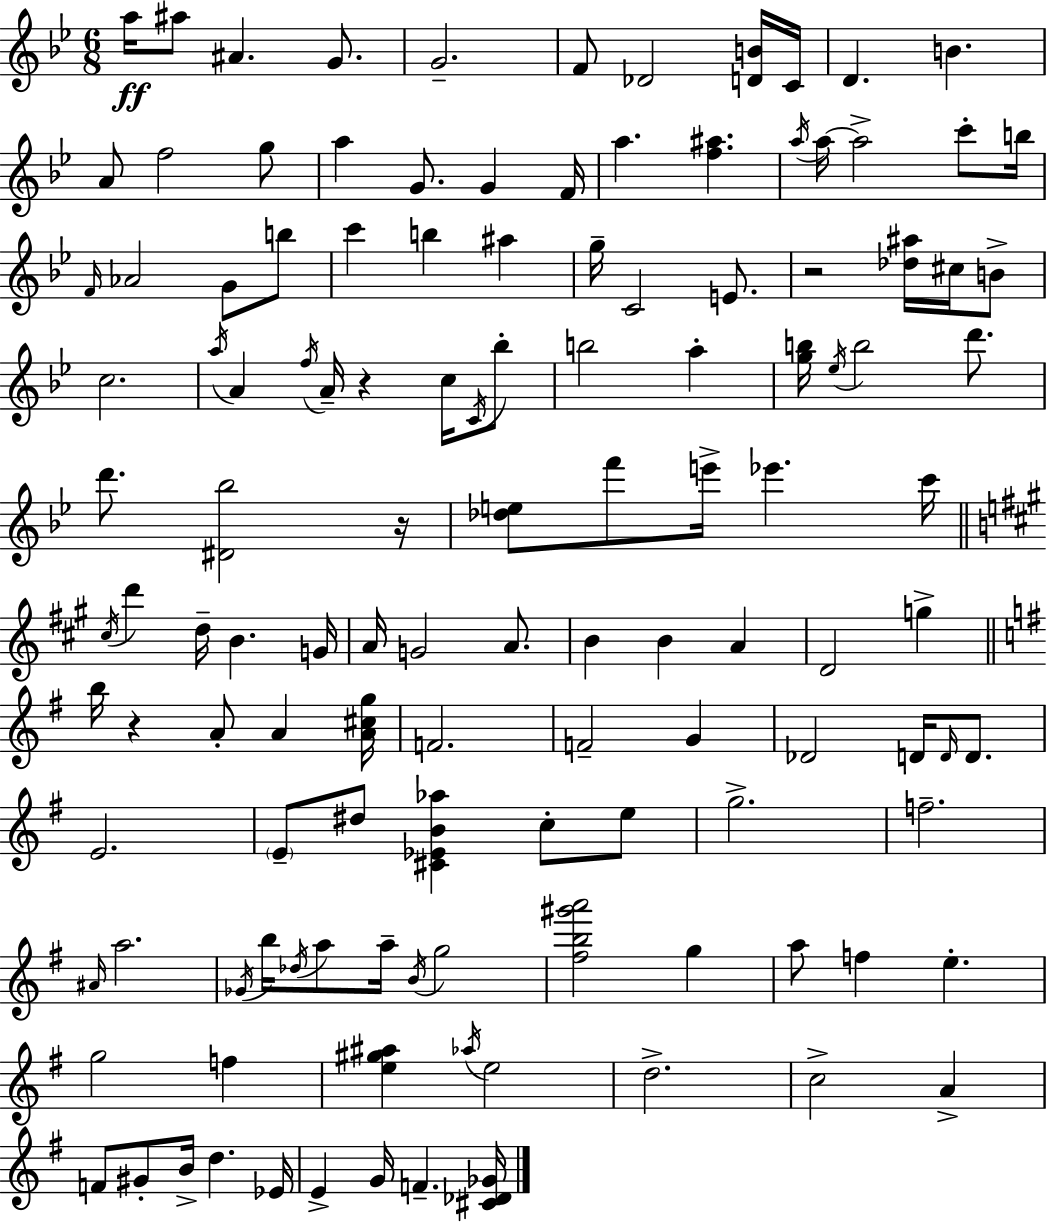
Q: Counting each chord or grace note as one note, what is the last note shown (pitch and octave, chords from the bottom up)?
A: [C#4,Db4,Gb4]